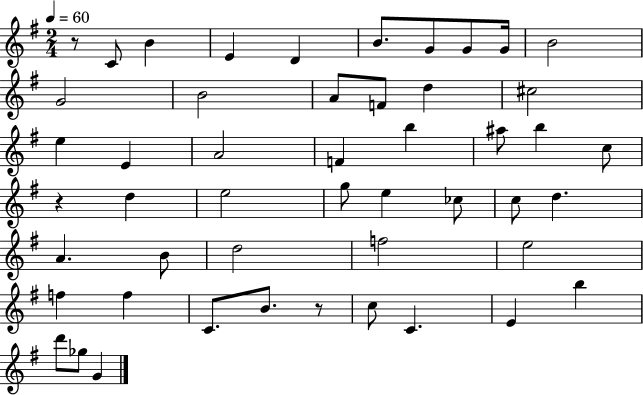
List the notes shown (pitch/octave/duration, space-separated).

R/e C4/e B4/q E4/q D4/q B4/e. G4/e G4/e G4/s B4/h G4/h B4/h A4/e F4/e D5/q C#5/h E5/q E4/q A4/h F4/q B5/q A#5/e B5/q C5/e R/q D5/q E5/h G5/e E5/q Cb5/e C5/e D5/q. A4/q. B4/e D5/h F5/h E5/h F5/q F5/q C4/e. B4/e. R/e C5/e C4/q. E4/q B5/q D6/e Gb5/e G4/q